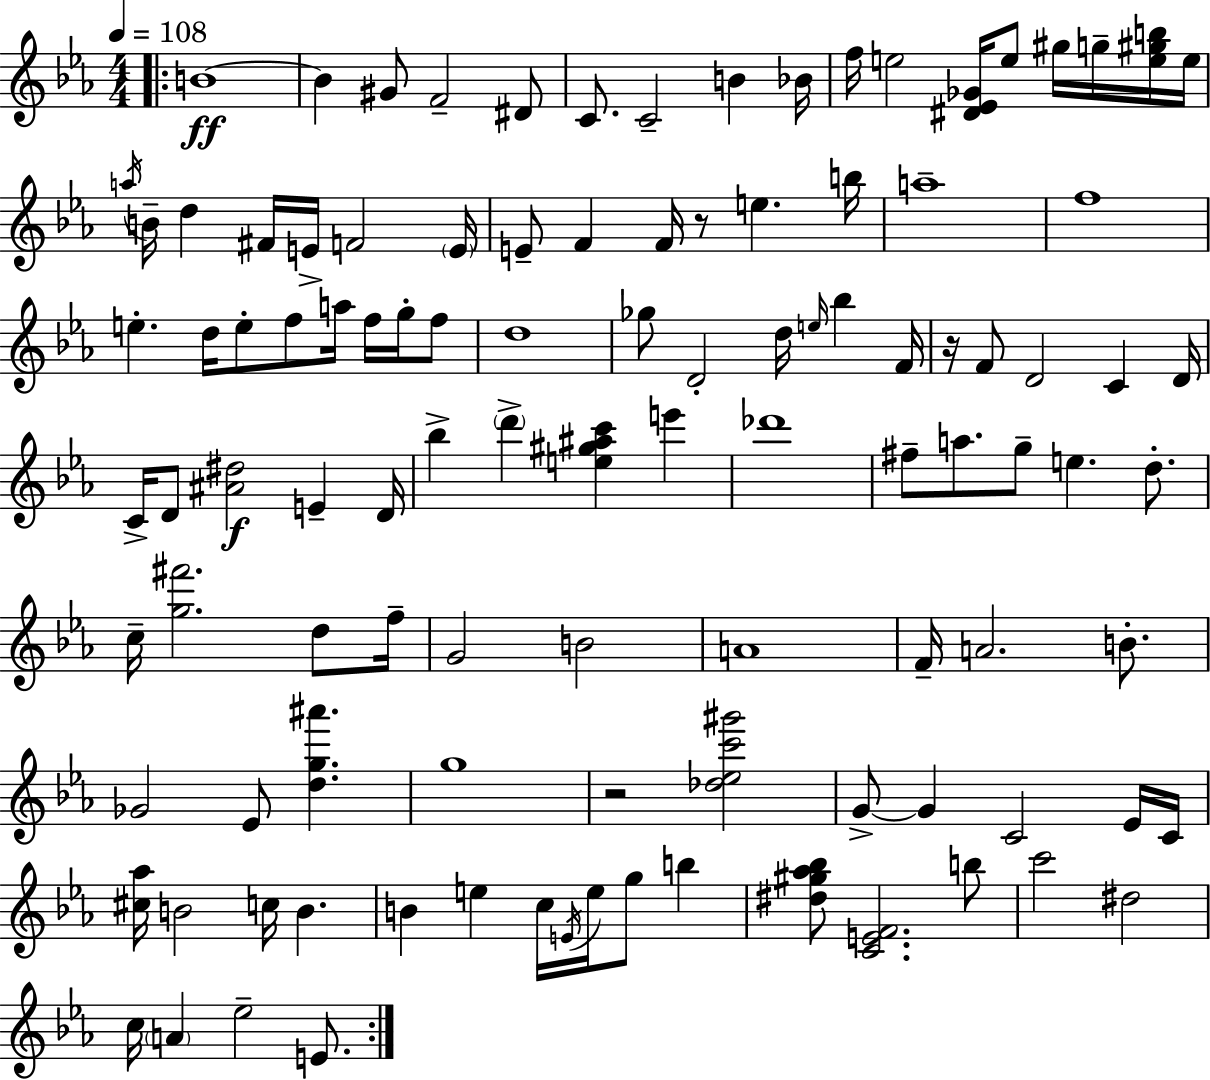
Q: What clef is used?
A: treble